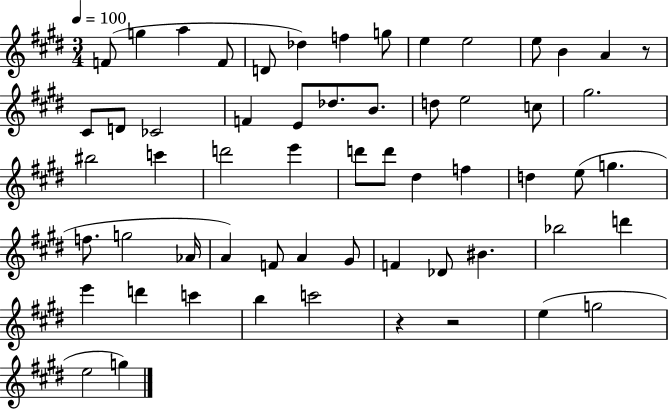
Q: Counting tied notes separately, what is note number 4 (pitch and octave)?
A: F4